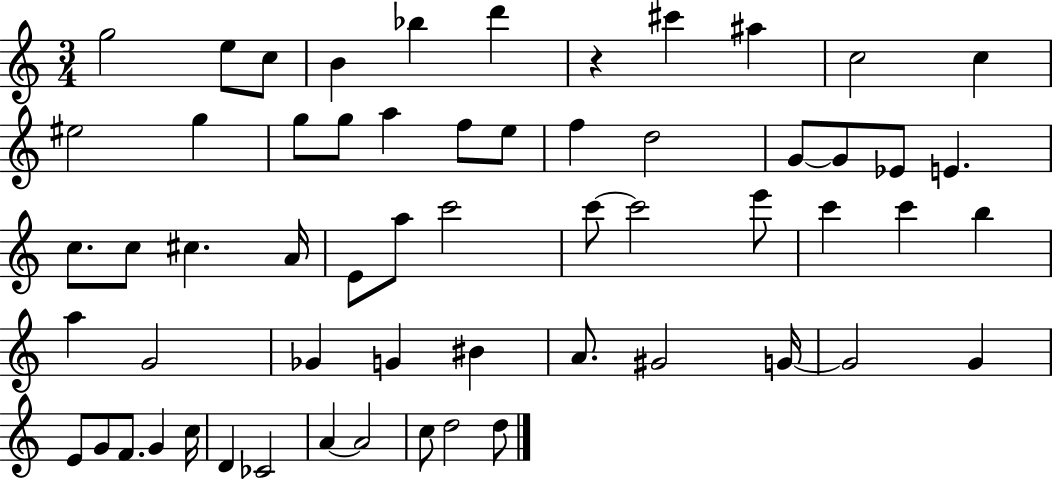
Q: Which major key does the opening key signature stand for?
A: C major